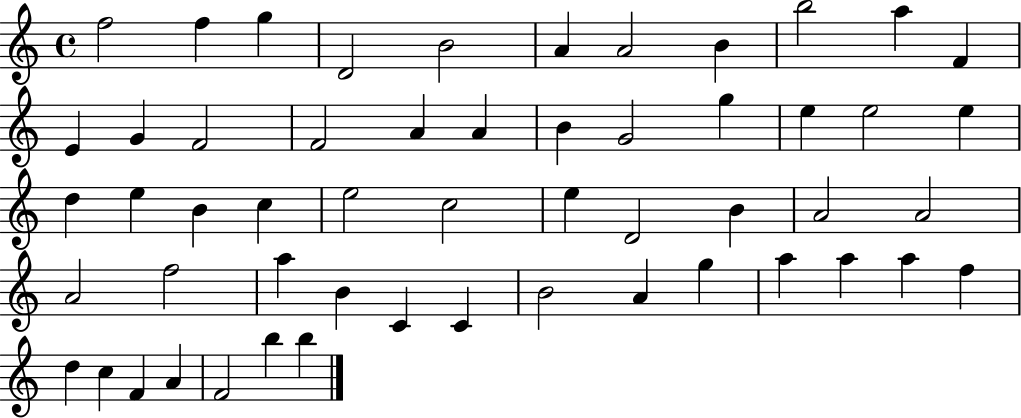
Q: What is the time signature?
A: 4/4